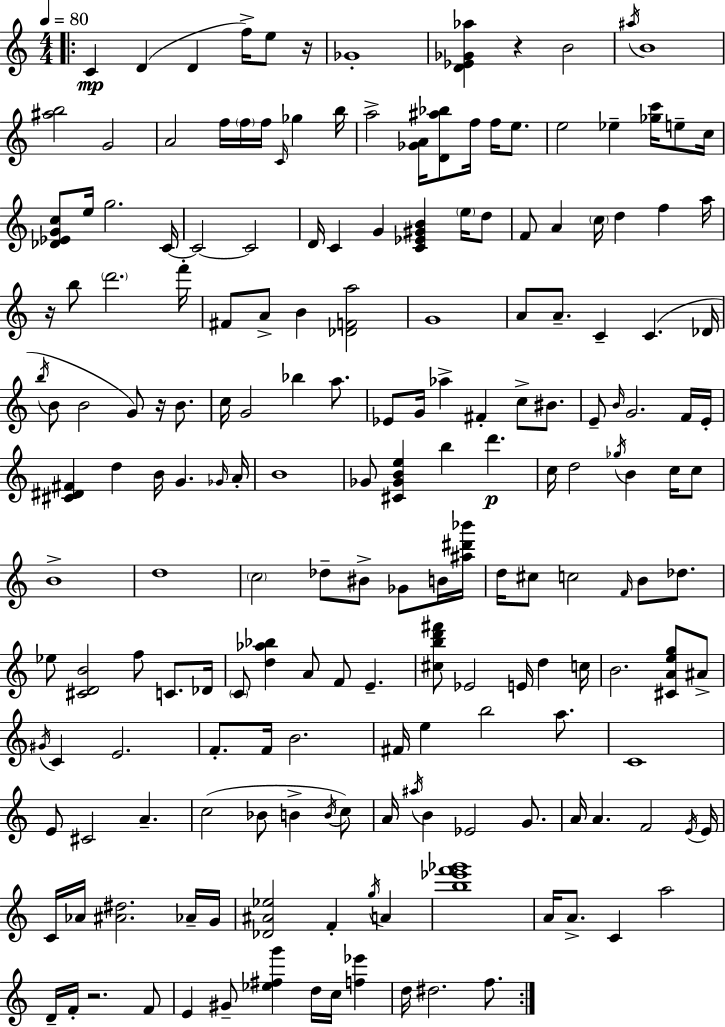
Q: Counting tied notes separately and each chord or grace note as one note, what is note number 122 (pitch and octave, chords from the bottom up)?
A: E4